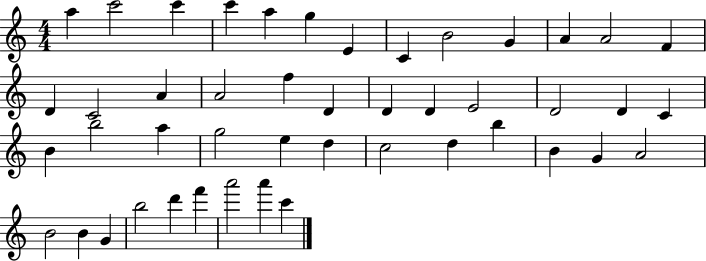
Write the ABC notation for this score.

X:1
T:
M:4/4
L:1/8
K:C
a2 c'4 c'2 | c'2 a2 g2 E2 | C2 B4 G2 | A2 A4 F2 |
D2 C4 A2 | A4 f2 D2 | D2 D2 E4 | D4 D2 C2 |
B2 b4 a2 | g4 e2 d2 | c4 d2 b2 | B2 G2 A4 |
B4 B2 G2 | b4 d'2 f'2 | a'4 a'2 c'2 |]